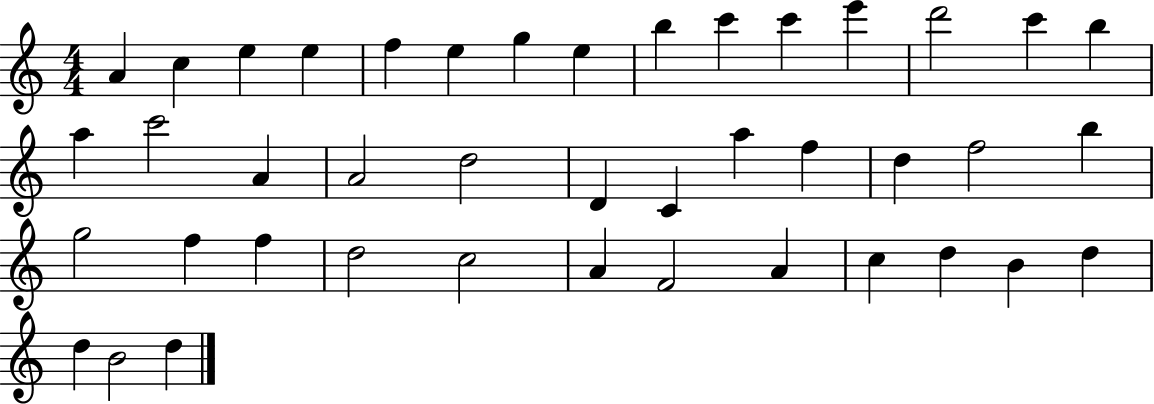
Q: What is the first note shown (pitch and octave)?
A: A4